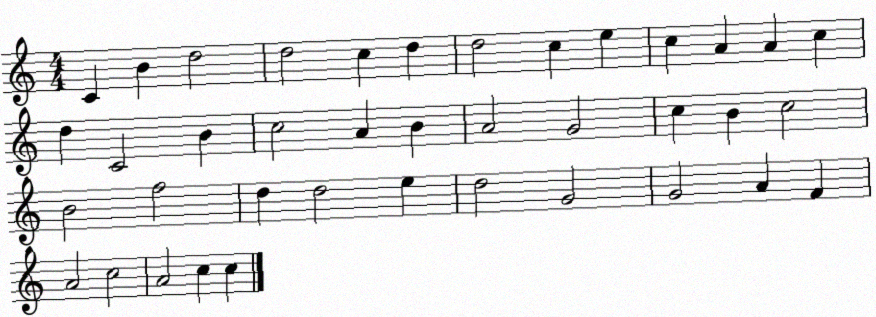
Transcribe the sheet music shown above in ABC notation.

X:1
T:
M:4/4
L:1/8
K:C
C2 B2 d4 | d4 c2 d2 | d4 c2 e2 | c2 A2 A2 c2 |
d2 C4 B2 | c4 A2 B2 | A4 G4 | c2 B2 c4 |
B4 f4 | d2 d4 e2 | d4 G4 | G4 A2 F2 |
A4 c4 | A4 c2 c2 |]